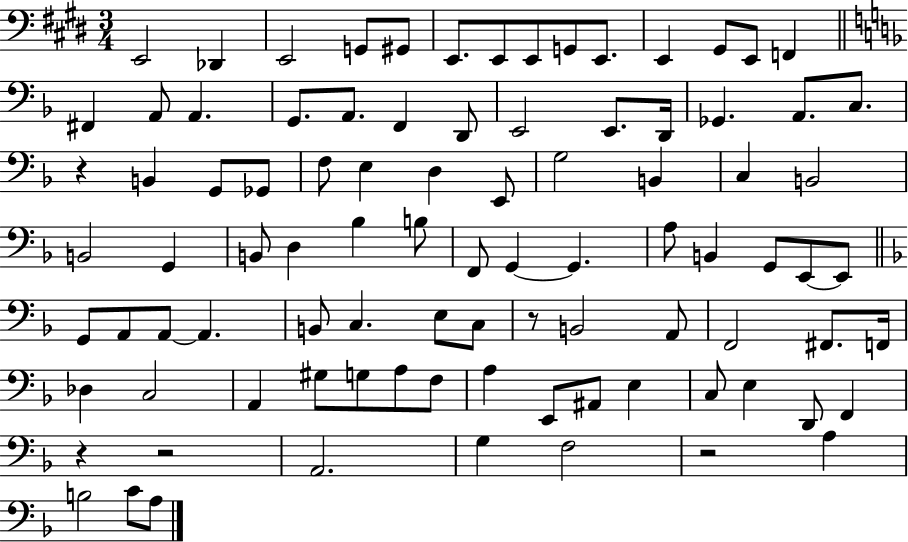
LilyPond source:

{
  \clef bass
  \numericTimeSignature
  \time 3/4
  \key e \major
  e,2 des,4 | e,2 g,8 gis,8 | e,8. e,8 e,8 g,8 e,8. | e,4 gis,8 e,8 f,4 | \break \bar "||" \break \key f \major fis,4 a,8 a,4. | g,8. a,8. f,4 d,8 | e,2 e,8. d,16 | ges,4. a,8. c8. | \break r4 b,4 g,8 ges,8 | f8 e4 d4 e,8 | g2 b,4 | c4 b,2 | \break b,2 g,4 | b,8 d4 bes4 b8 | f,8 g,4~ g,4. | a8 b,4 g,8 e,8~ e,8 | \break \bar "||" \break \key d \minor g,8 a,8 a,8~ a,4. | b,8 c4. e8 c8 | r8 b,2 a,8 | f,2 fis,8. f,16 | \break des4 c2 | a,4 gis8 g8 a8 f8 | a4 e,8 ais,8 e4 | c8 e4 d,8 f,4 | \break r4 r2 | a,2. | g4 f2 | r2 a4 | \break b2 c'8 a8 | \bar "|."
}